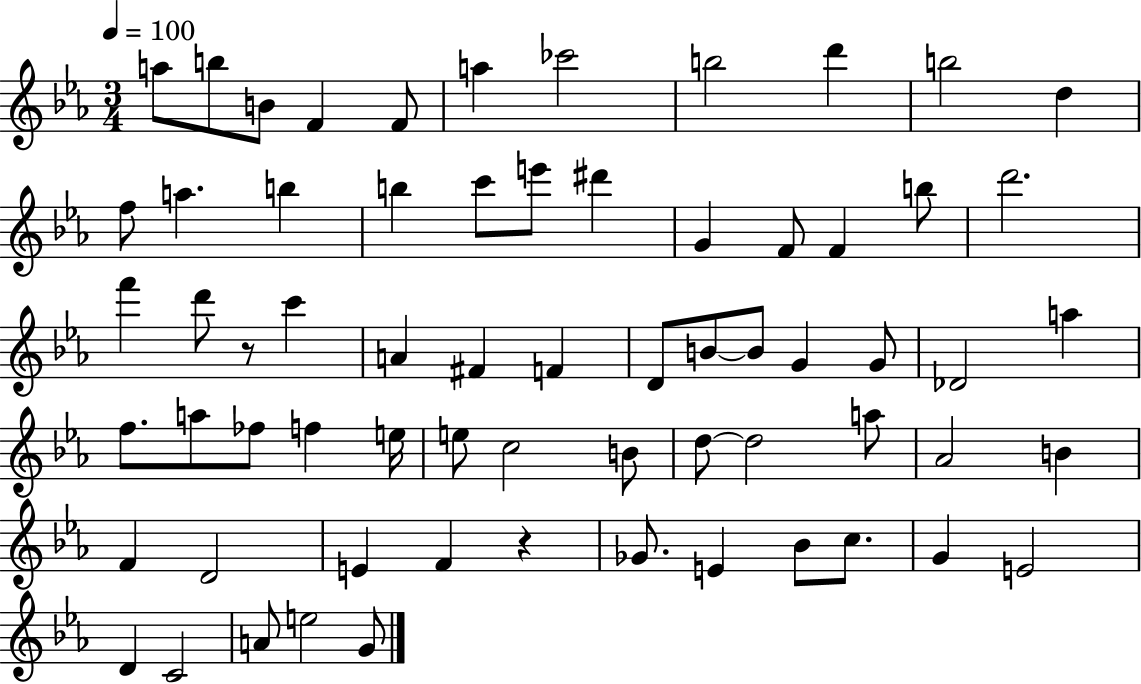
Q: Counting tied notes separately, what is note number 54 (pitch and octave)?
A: Gb4